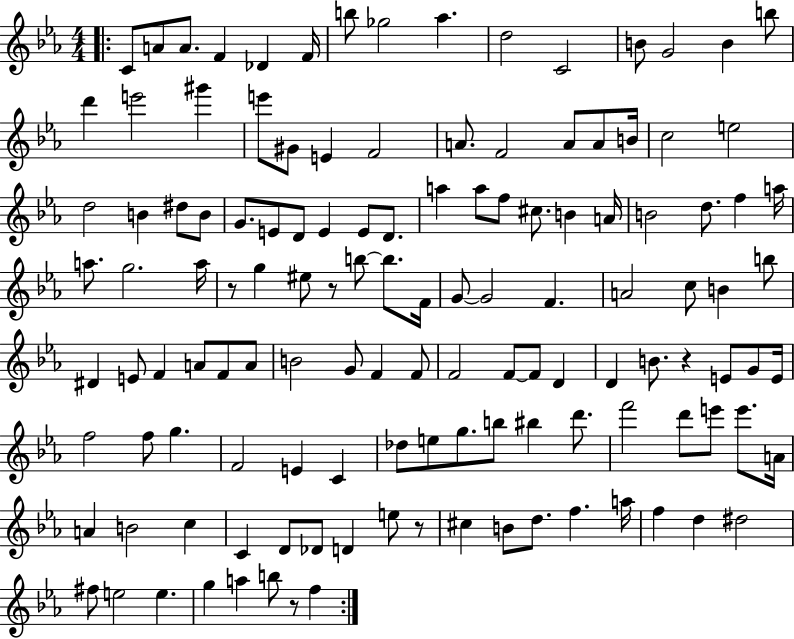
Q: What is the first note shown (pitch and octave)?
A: C4